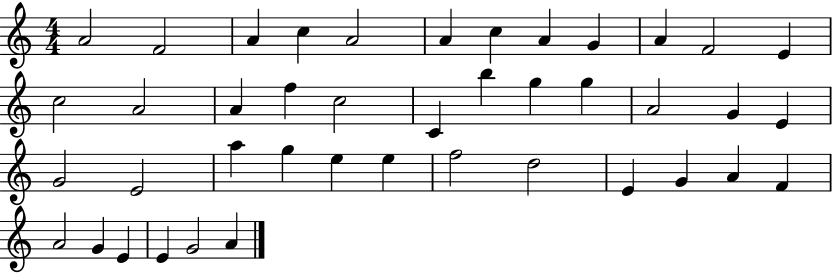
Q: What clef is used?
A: treble